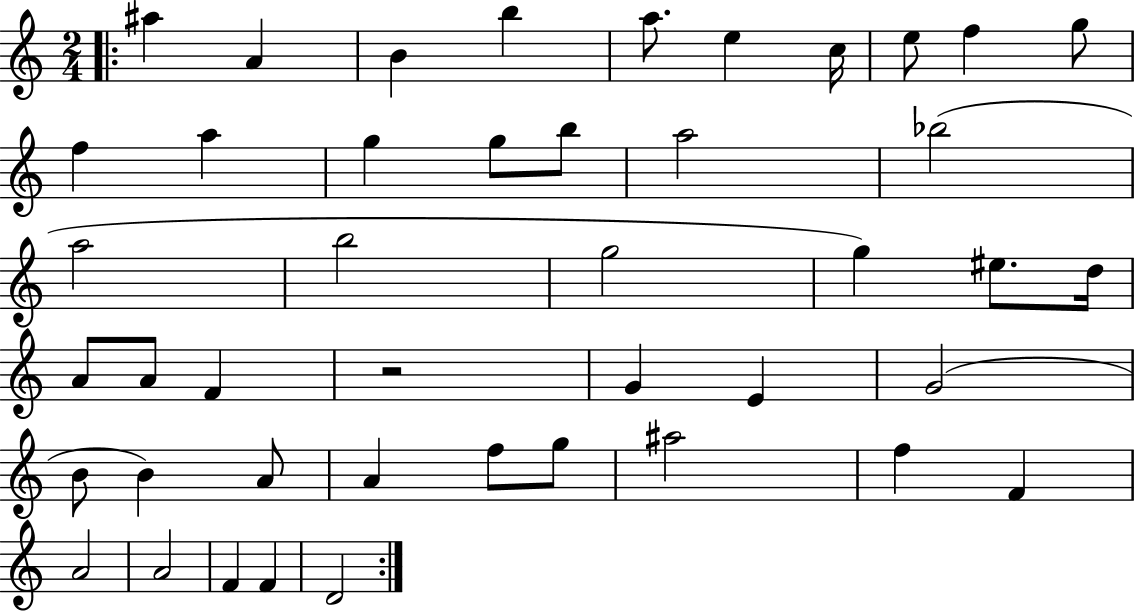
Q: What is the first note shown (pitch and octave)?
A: A#5